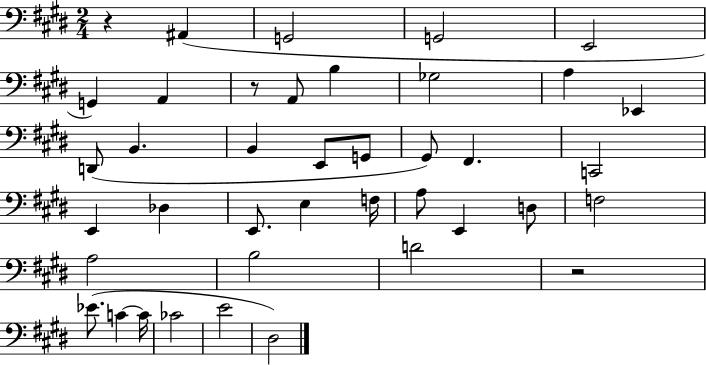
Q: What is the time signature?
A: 2/4